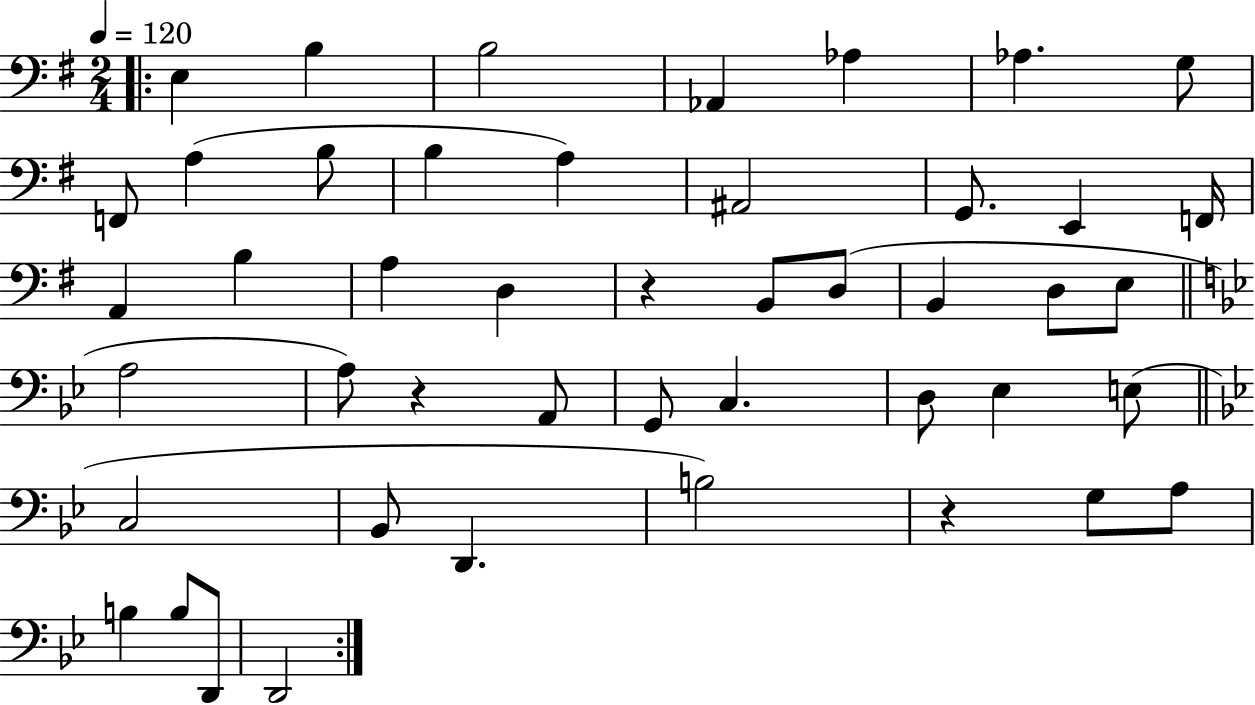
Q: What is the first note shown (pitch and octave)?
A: E3